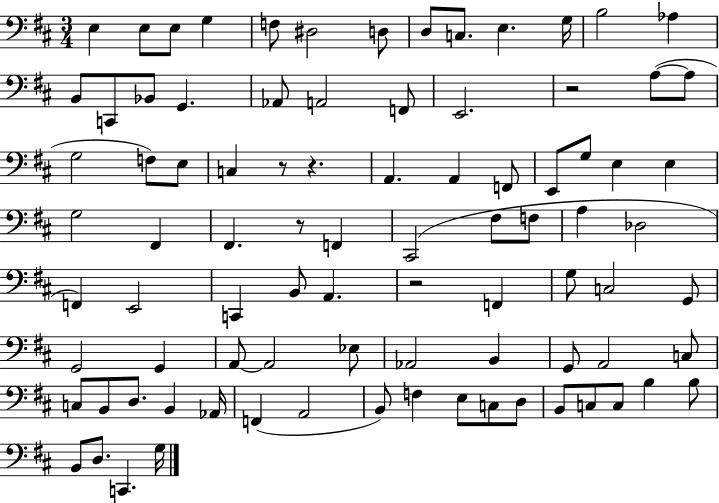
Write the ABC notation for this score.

X:1
T:
M:3/4
L:1/8
K:D clef=bass
E,2 E, E, G,2 | =F, ^D,4 =D, | D, =C,3/2 E,3 G,/2 | B,4 _A,2 |
B,, =C,, _B,, G,,3 | _A,, =A,,4 =F,, | E,,6 | z4 (A,- A, |
G,4 =F,) E, | =C,2 z z3 | A,,3 A,,2 =F,, | E,, G, E,2 E,2 |
G,4 F,,2 | F,,3 z =F,,2 | (C,,4 F, =F, | A,2 _D,4 |
=F,,2) E,,4 | =C,,2 B,, A,,3 | z4 =F,,2 | G, =C,4 G,, |
G,,4 G,,2 | A,,- A,,4 _E, | _A,,4 B,,2 | G,, A,,4 =C, |
=C, B,, D,3/2 B,,2 _A,,/2 | (=F,,2 A,,4 | B,,) =F,2 E, =C, D, | B,, =C, =C, B,2 B, |
B,, D,3/2 =C,,3 G,/2 |]